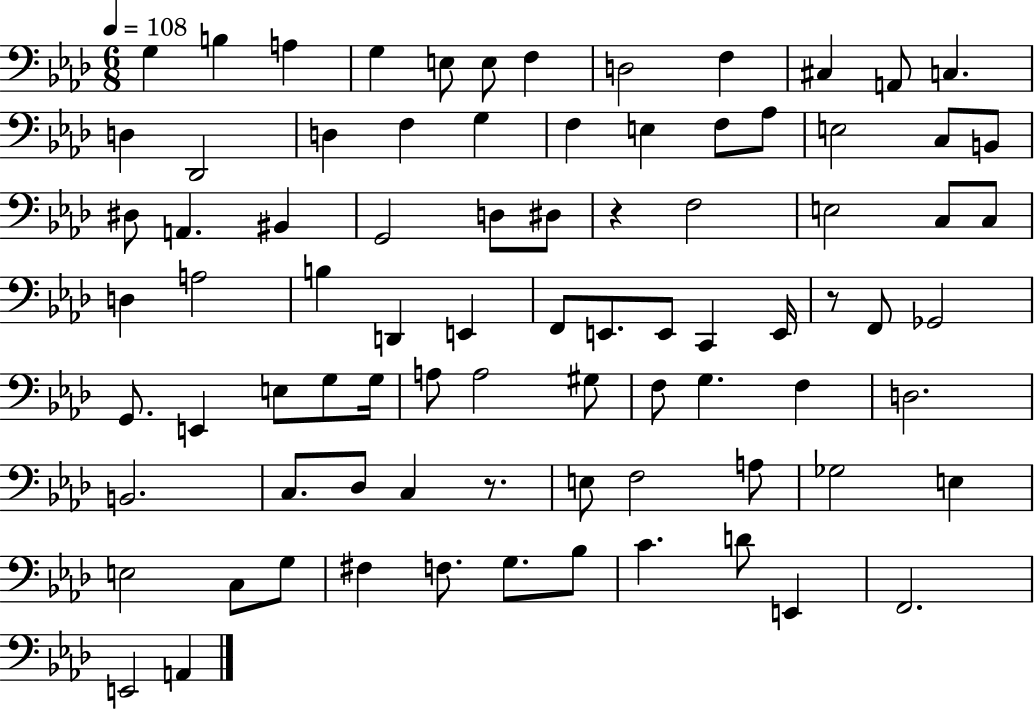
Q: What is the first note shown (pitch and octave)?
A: G3